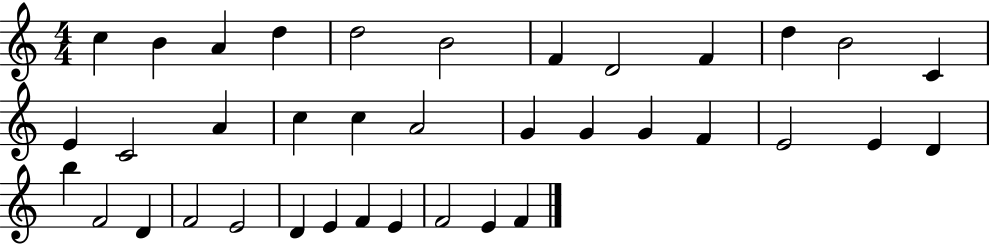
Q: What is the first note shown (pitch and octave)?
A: C5